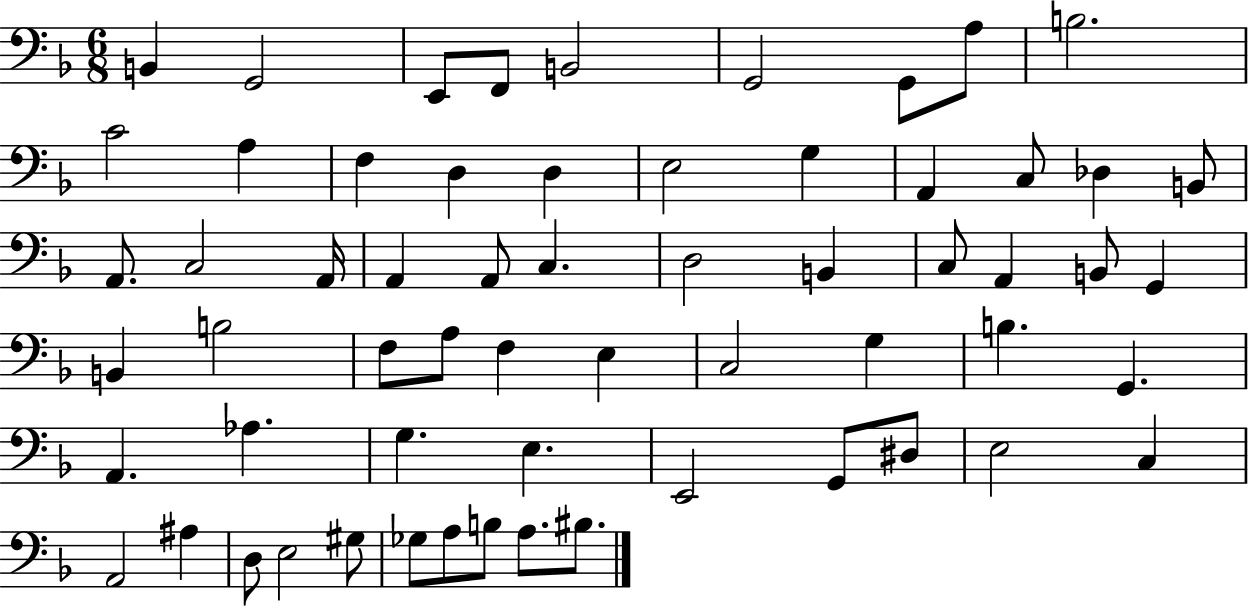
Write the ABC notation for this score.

X:1
T:
M:6/8
L:1/8
K:F clef=bass
=B,,2 G,,4 | E,, F,, =B,,4 | G,,4 G,, A, | =B,6 |
C4 A,2 | F,2 D,2 D,2 | E,4 G,2 | A,,2 C, _D,2 =B,, |
A,,3/2 C,4 A,,/2 | A,,2 A,, C,3 | D,4 =B,,2 | C, A,,2 =B,, G,,2 |
=B,,2 =B,4 | F, A, F,2 E,2 | C,4 G,2 | =B,3 G,,3 |
A,,3 _A,3 | G,3 E,3 | E,,4 G,, ^D, | E,4 C,2 |
A,,4 ^A,2 | D, E,4 ^G, | _G, A, =B, A,3/2 ^B,3/2 |]